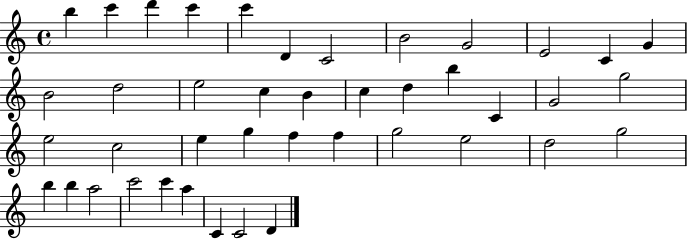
X:1
T:
M:C
L:1/8
K:C
b2 c'2 d'2 c'2 | c'2 D2 C4 | B4 G4 | E4 C2 G2 |
B4 d4 | e4 c2 B2 | c2 d2 b2 C2 | G4 g4 |
e4 c4 | e2 g2 f2 f2 | g4 e4 | d4 g4 |
b2 b2 a4 | c'4 c'2 a2 | C2 C4 D2 |]